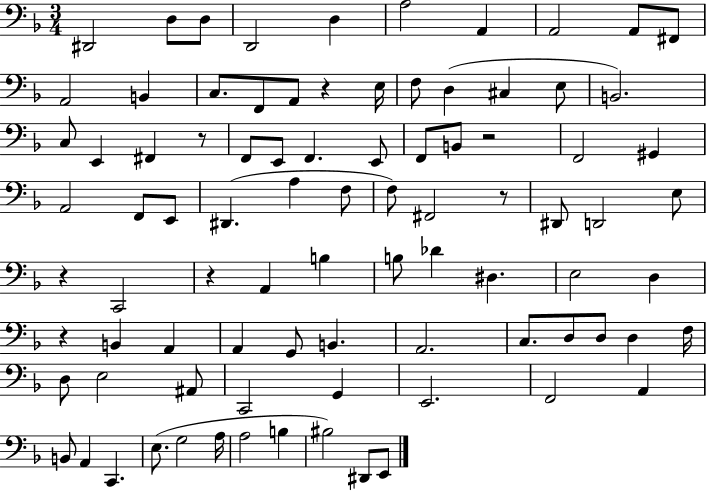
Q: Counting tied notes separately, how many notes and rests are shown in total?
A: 88